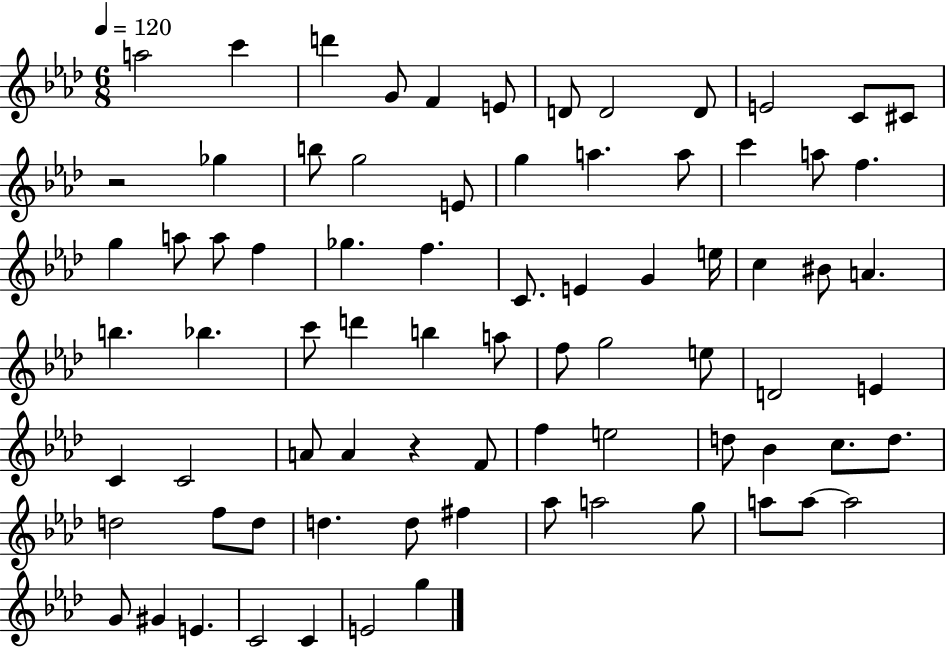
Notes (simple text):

A5/h C6/q D6/q G4/e F4/q E4/e D4/e D4/h D4/e E4/h C4/e C#4/e R/h Gb5/q B5/e G5/h E4/e G5/q A5/q. A5/e C6/q A5/e F5/q. G5/q A5/e A5/e F5/q Gb5/q. F5/q. C4/e. E4/q G4/q E5/s C5/q B#4/e A4/q. B5/q. Bb5/q. C6/e D6/q B5/q A5/e F5/e G5/h E5/e D4/h E4/q C4/q C4/h A4/e A4/q R/q F4/e F5/q E5/h D5/e Bb4/q C5/e. D5/e. D5/h F5/e D5/e D5/q. D5/e F#5/q Ab5/e A5/h G5/e A5/e A5/e A5/h G4/e G#4/q E4/q. C4/h C4/q E4/h G5/q